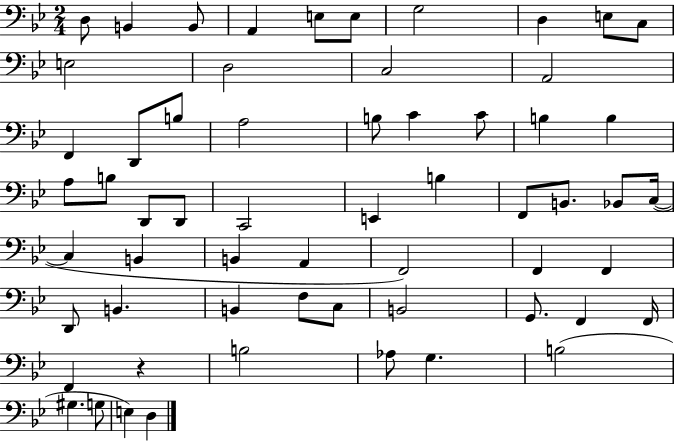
X:1
T:
M:2/4
L:1/8
K:Bb clef=bass
D, =B,,2 =B,, | A,,2 =E, =E, | G,4 | D,2 =E, C, |
=E,4 | D,4 | C,4 | A,,4 |
F,,2 D,, =B, | A,4 | =B, C2 C | =B,2 =B,2 |
A, =B, D,, D,, | C,,4 | =E,,2 =B,2 | F,, =B,,3/2 _B,, (C,/2- |
C,2 =B,,2 | =B,,2 A,,2 | F,,4) | F,,2 F,,2 |
D,, =B,,3 | =B,,2 F, C, | =B,,4 | G,,3/2 F,,2 F,,/2 |
F,,2 z2 | =B,4 | _A, G,3 | (=B,4 |
^G,3 =G, | =E,2) D,2 |]